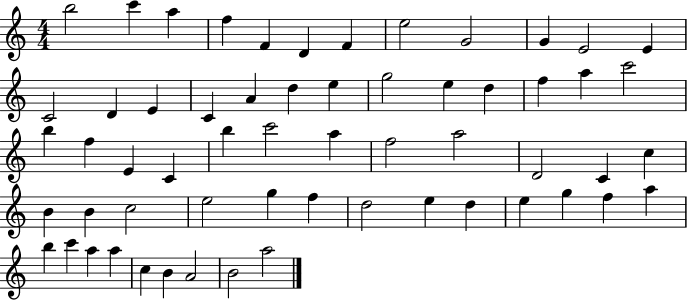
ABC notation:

X:1
T:
M:4/4
L:1/8
K:C
b4 c'2 a2 | f2 F2 D2 F2 | e4 G4 | G2 E4 E2 |
C4 D2 E2 | C2 A2 d2 e2 | g4 e2 d2 | f2 a2 c'4 |
b2 f2 E2 C2 | b2 c'4 a2 | f4 a4 | D4 C2 c2 |
B2 B2 c4 | e4 g2 f2 | d4 e2 d2 | e2 g2 f2 a2 |
b2 c'2 a2 a2 | c2 B2 A4 | B4 a4 |]